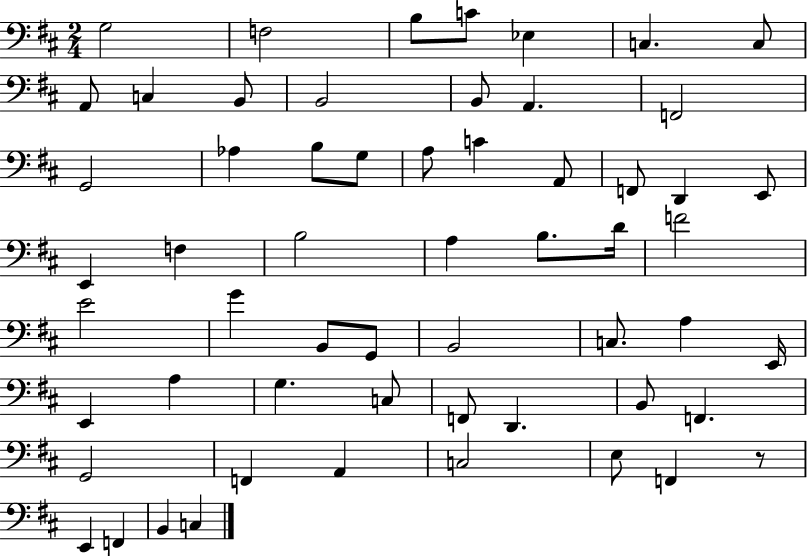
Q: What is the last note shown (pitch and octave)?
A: C3